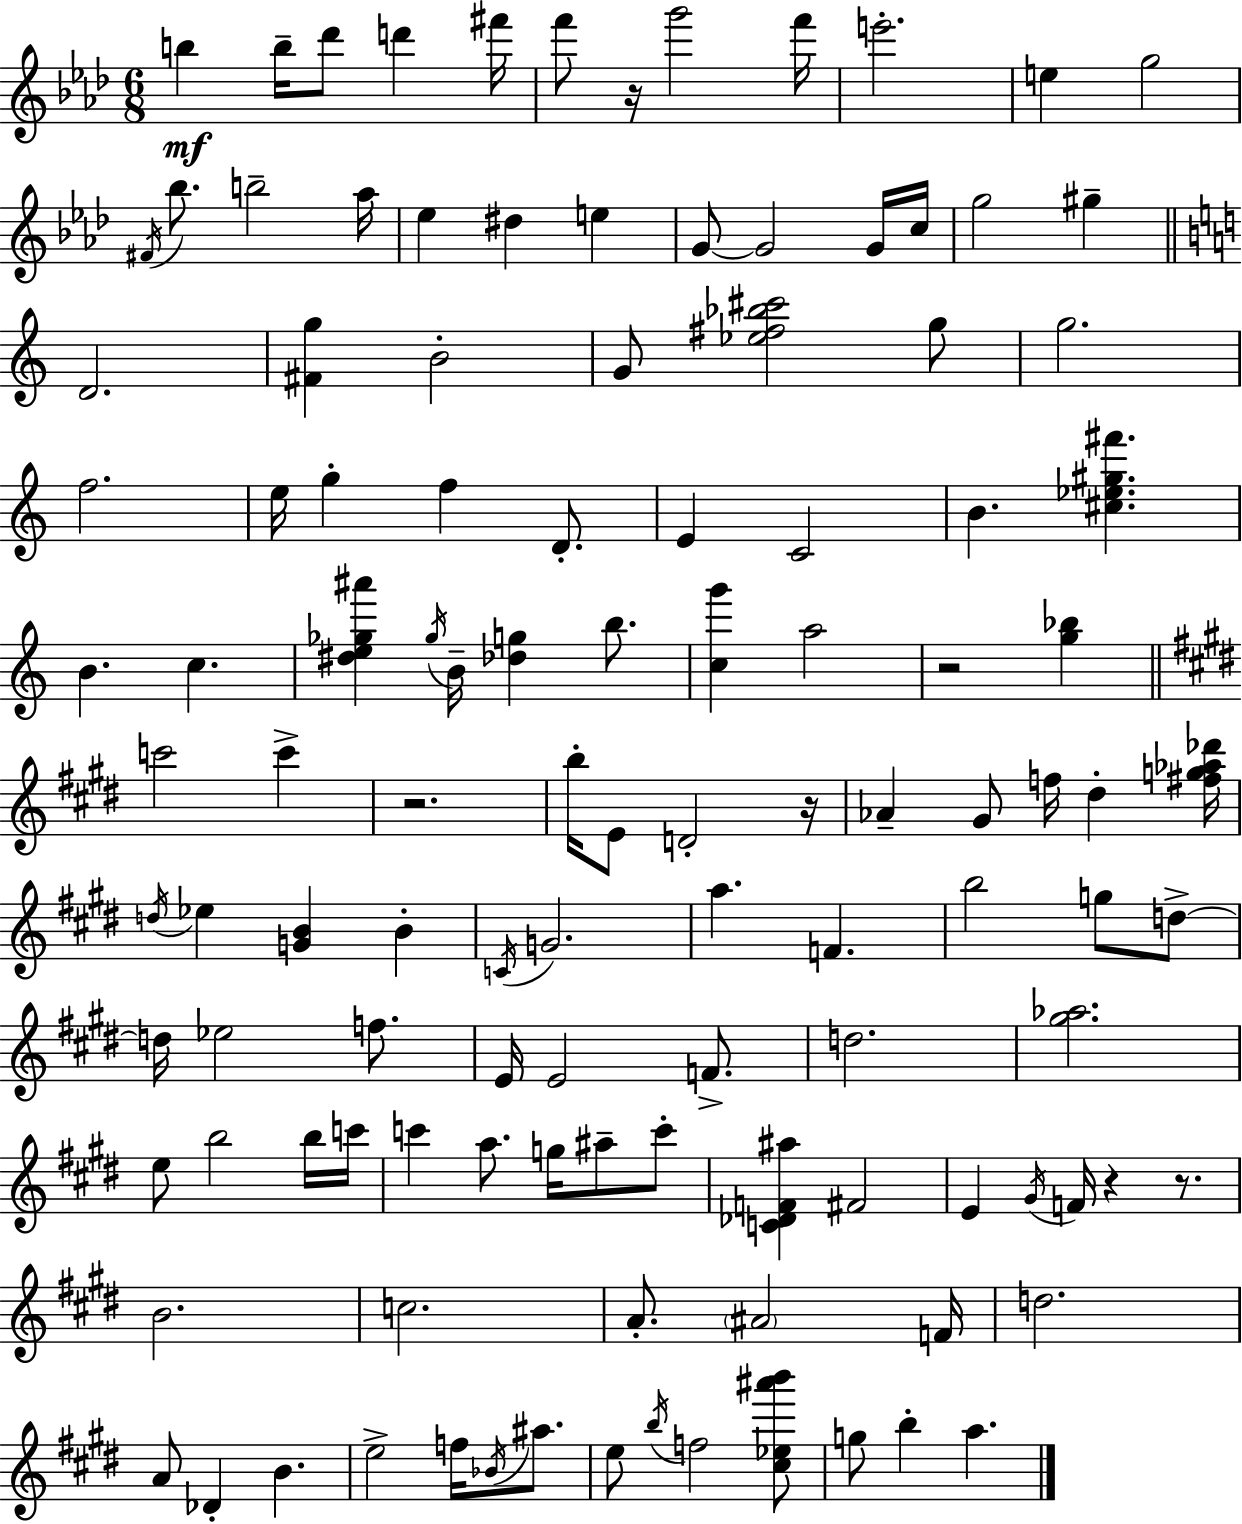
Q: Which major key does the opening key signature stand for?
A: Ab major